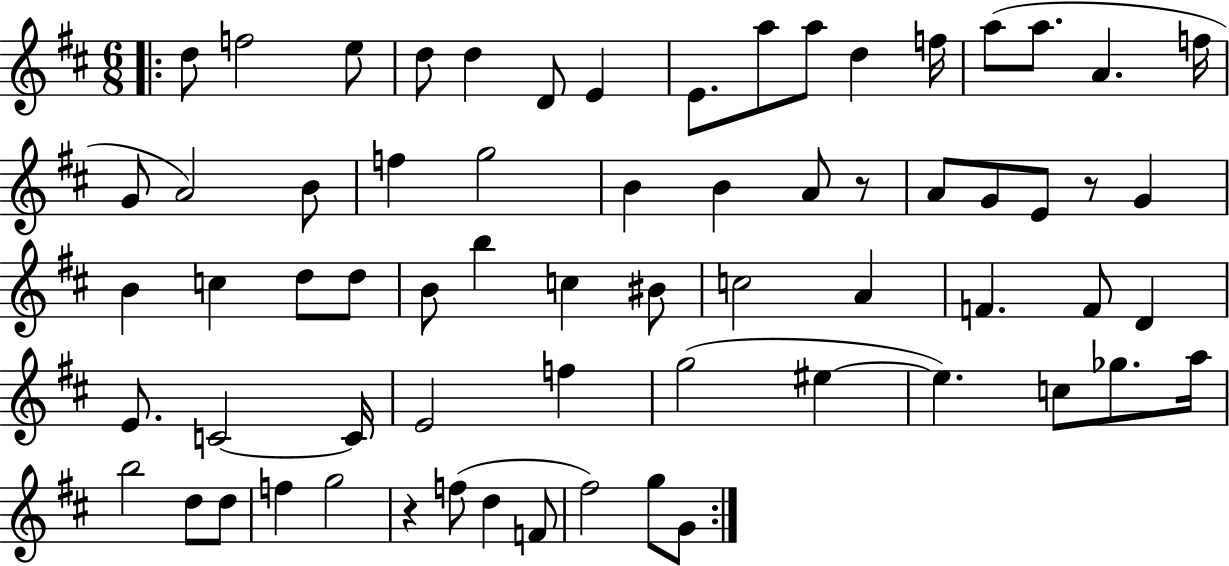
X:1
T:
M:6/8
L:1/8
K:D
|: d =f4 e | d d2 D E2 | E3/2 a a d2 =f/2 | (a a3/2 A3 =f/2 |
G A4) B | =f2 g4 | B2 B2 A z | A G E z G2 |
B2 =c2 d d | B b2 =c2 ^B | =c4 A2 | =F3 =F D2 |
E3/2 =C4- =C/2 | E4 =f2 | (g4 ^e2- | ^e3) =c _g3/2 a/2 |
b4 d d | =f2 g4 | z2 (=f d2 =F | f4) g G :|